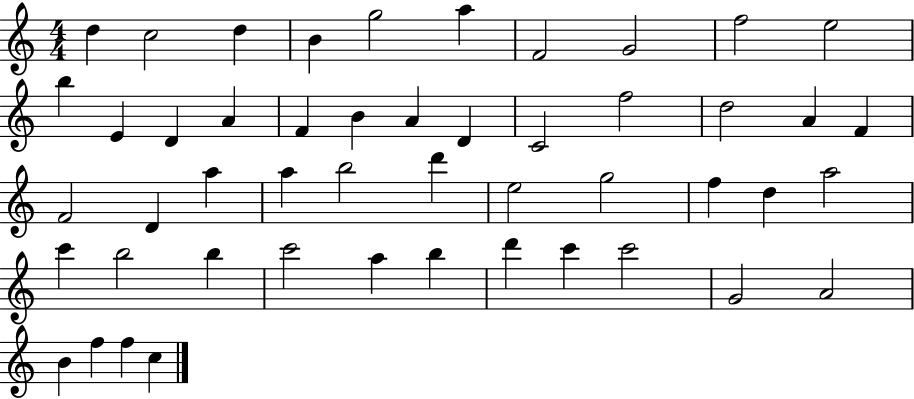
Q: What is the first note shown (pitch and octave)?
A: D5